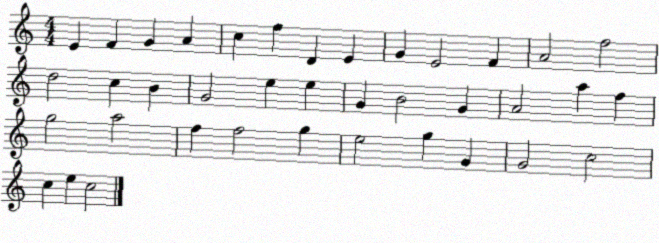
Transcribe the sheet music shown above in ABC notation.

X:1
T:
M:4/4
L:1/8
K:C
E2 F2 G2 A2 | c2 f2 D2 E2 | G2 E4 F2 | A4 f4 |
d4 c2 B2 | G4 e2 e2 | G2 B4 G2 | A4 a2 f2 |
g4 a4 | f2 f4 g2 | e4 g2 G2 | G4 c4 |
c2 e2 c4 |]